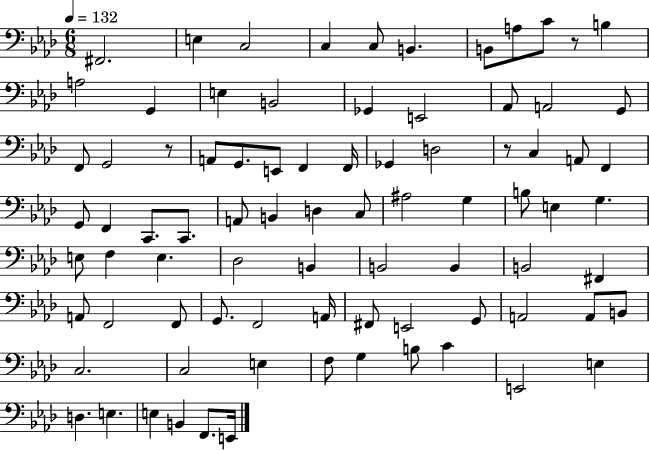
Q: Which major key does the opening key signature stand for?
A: Ab major